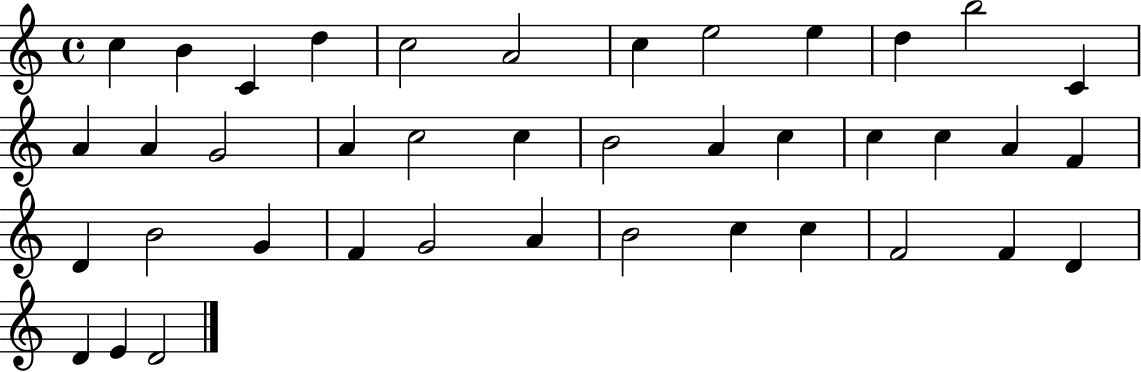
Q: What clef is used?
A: treble